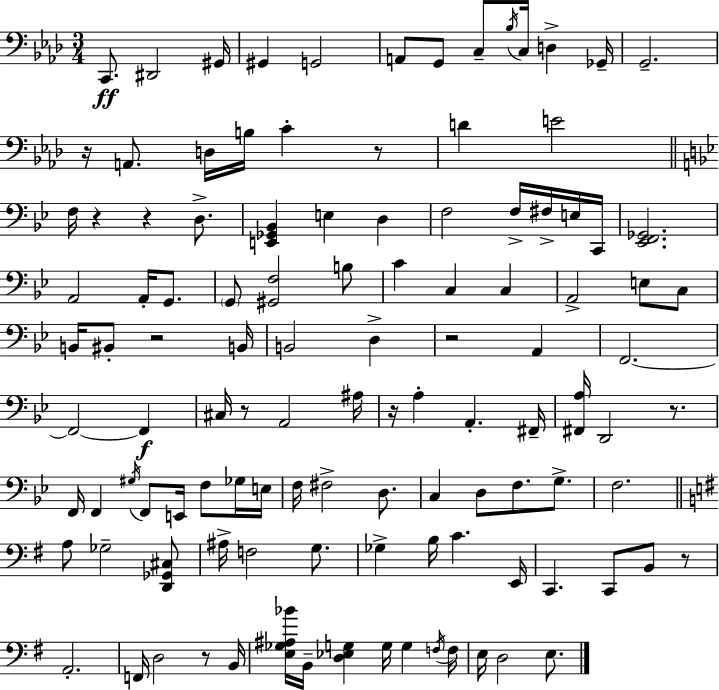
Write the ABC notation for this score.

X:1
T:
M:3/4
L:1/8
K:Ab clef=bass
!ff!C,,3/2 ^D,,4 ^G,,/2 | ^G,,2 =G,,4 | =A,, G,, !tenuto!C, {/B,/2} C,/2 !accent!=D,2 !tenuto!_G,,/2 | !tenuto!G,,6 |
z/2 =A,,3/2 =D,/2 =B,/2 .C2 z | =D2 =E4 ||
K:Bb clef=bass
F,/2 z2 z2 !accent!D,3/2 | [=E,,_G,,B,,]2 =E,2 D,2 | F,4 !accent!F,/2 !accent!^F,/2 =E,/2 C,,/2 | [E,,F,,_G,,]6 |
A,,4 .A,,/2 G,,3/2 | G,, [^G,,F,]4 =B, | C2 C,2 C,2 | !accent!A,,4 =E, C, |
=B,,/2 .^B,, z4 =B,,/2 | =B,,4 !accent!D,2 | z4 A,,2 | F,,6- |
F,,4- !f!F,,2 | ^C,/2 z A,,4 ^A,/2 | z/2 .A,2 .A,,3 !tenuto!^F,,/2 | [^F,,A,]/2 D,,4 z3/2 |
F,,/2 F,,2 {/^G,/2} F,, =E,,/2 F, _G,/2 =E,/2 | F,/2 !accent!^F,4 D,3/2 | C,2 D, F,3/2 !accent!G,3/2 | F,6 ||
K:Em clef=bass
A, !tenuto!_G,4 [D,,_G,,^C,] | !accent!^A,/2 =F,4 G,3/2 | !accent!_G,2 B,/2 C3 E,,/2 | C,,3 C,, B,, z |
.A,,6 | =F,,/2 D,4 z B,,/2 | [E,_G,^A,_B]/2 !tenuto!=B,,/2 [D,_E,=G,]2 =G,/2 =G,2 {/=F,/2} =F,/2 | E,/2 D,4 E,3/2 |]